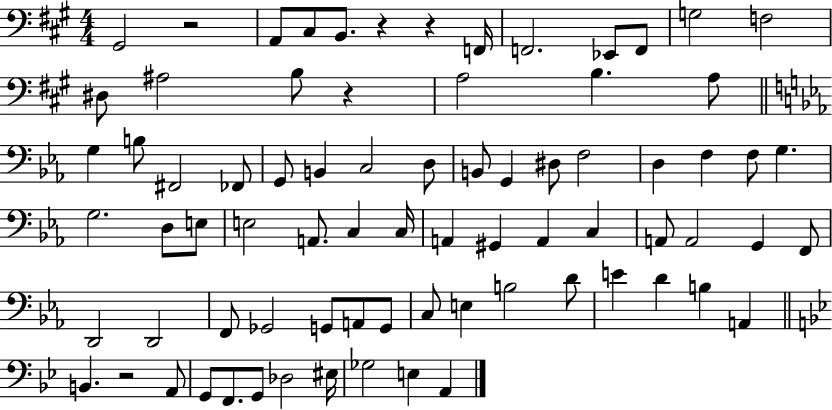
G#2/h R/h A2/e C#3/e B2/e. R/q R/q F2/s F2/h. Eb2/e F2/e G3/h F3/h D#3/e A#3/h B3/e R/q A3/h B3/q. A3/e G3/q B3/e F#2/h Fb2/e G2/e B2/q C3/h D3/e B2/e G2/q D#3/e F3/h D3/q F3/q F3/e G3/q. G3/h. D3/e E3/e E3/h A2/e. C3/q C3/s A2/q G#2/q A2/q C3/q A2/e A2/h G2/q F2/e D2/h D2/h F2/e Gb2/h G2/e A2/e G2/e C3/e E3/q B3/h D4/e E4/q D4/q B3/q A2/q B2/q. R/h A2/e G2/e F2/e. G2/e Db3/h E#3/s Gb3/h E3/q A2/q